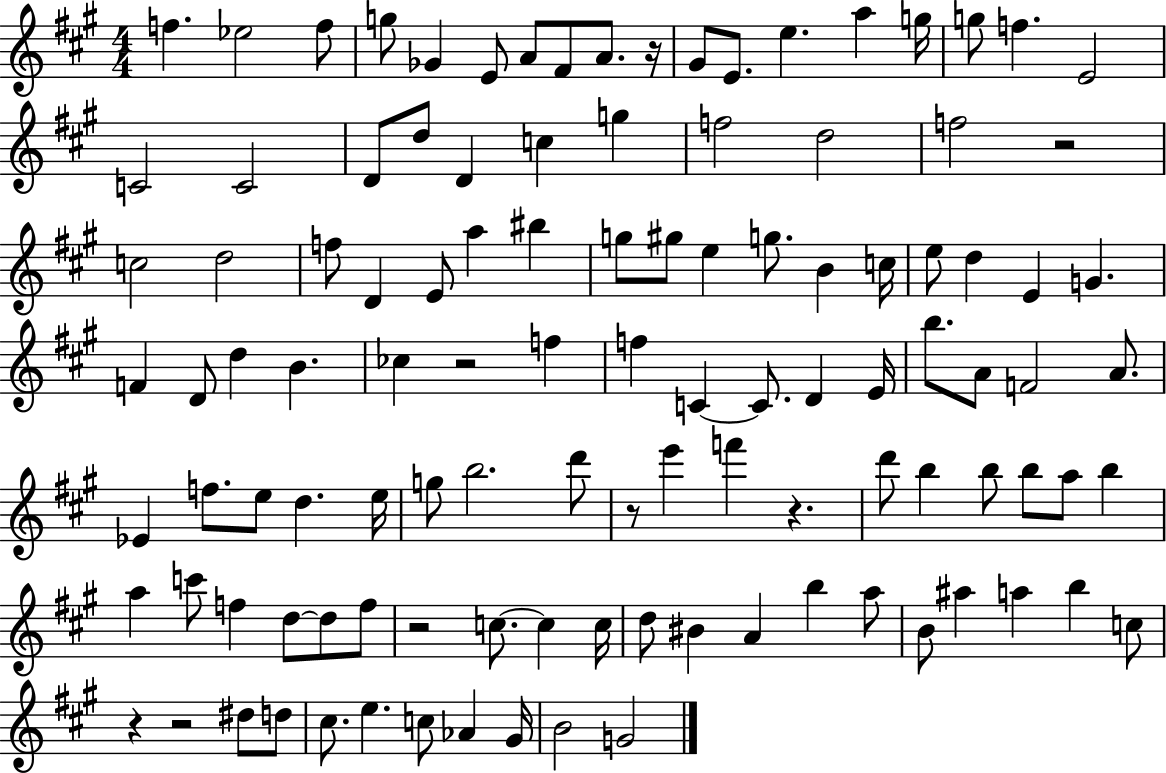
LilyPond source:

{
  \clef treble
  \numericTimeSignature
  \time 4/4
  \key a \major
  f''4. ees''2 f''8 | g''8 ges'4 e'8 a'8 fis'8 a'8. r16 | gis'8 e'8. e''4. a''4 g''16 | g''8 f''4. e'2 | \break c'2 c'2 | d'8 d''8 d'4 c''4 g''4 | f''2 d''2 | f''2 r2 | \break c''2 d''2 | f''8 d'4 e'8 a''4 bis''4 | g''8 gis''8 e''4 g''8. b'4 c''16 | e''8 d''4 e'4 g'4. | \break f'4 d'8 d''4 b'4. | ces''4 r2 f''4 | f''4 c'4~ c'8. d'4 e'16 | b''8. a'8 f'2 a'8. | \break ees'4 f''8. e''8 d''4. e''16 | g''8 b''2. d'''8 | r8 e'''4 f'''4 r4. | d'''8 b''4 b''8 b''8 a''8 b''4 | \break a''4 c'''8 f''4 d''8~ d''8 f''8 | r2 c''8.~ c''4 c''16 | d''8 bis'4 a'4 b''4 a''8 | b'8 ais''4 a''4 b''4 c''8 | \break r4 r2 dis''8 d''8 | cis''8. e''4. c''8 aes'4 gis'16 | b'2 g'2 | \bar "|."
}